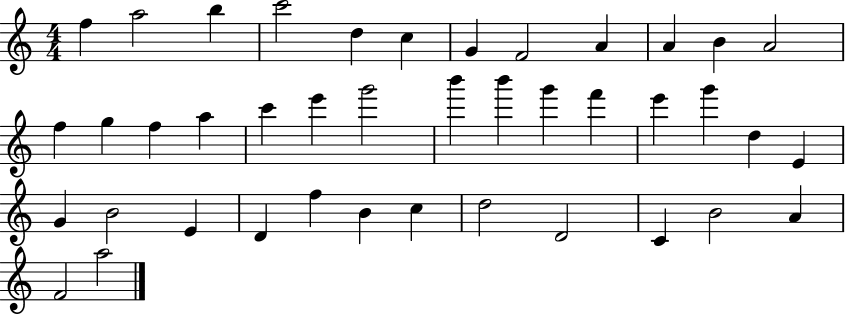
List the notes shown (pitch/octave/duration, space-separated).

F5/q A5/h B5/q C6/h D5/q C5/q G4/q F4/h A4/q A4/q B4/q A4/h F5/q G5/q F5/q A5/q C6/q E6/q G6/h B6/q B6/q G6/q F6/q E6/q G6/q D5/q E4/q G4/q B4/h E4/q D4/q F5/q B4/q C5/q D5/h D4/h C4/q B4/h A4/q F4/h A5/h